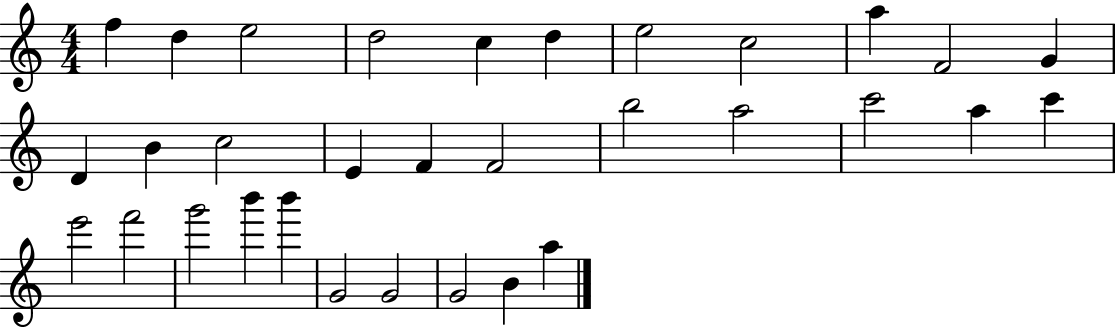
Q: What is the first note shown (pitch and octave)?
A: F5